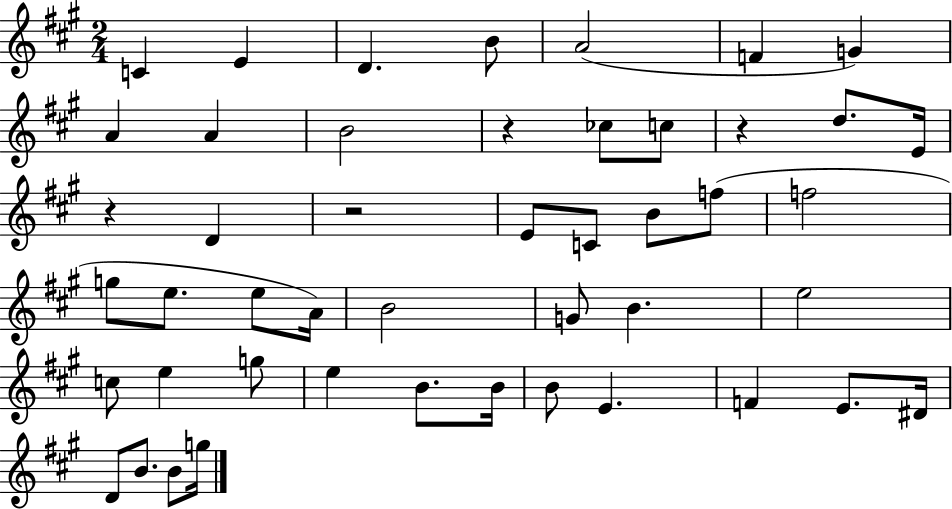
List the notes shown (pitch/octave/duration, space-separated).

C4/q E4/q D4/q. B4/e A4/h F4/q G4/q A4/q A4/q B4/h R/q Cb5/e C5/e R/q D5/e. E4/s R/q D4/q R/h E4/e C4/e B4/e F5/e F5/h G5/e E5/e. E5/e A4/s B4/h G4/e B4/q. E5/h C5/e E5/q G5/e E5/q B4/e. B4/s B4/e E4/q. F4/q E4/e. D#4/s D4/e B4/e. B4/e G5/s